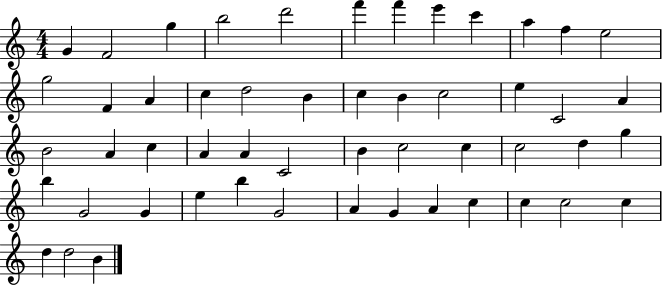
X:1
T:
M:4/4
L:1/8
K:C
G2 F4 g2 | b4 d'4 | f'2 f'2 e'2 c'2 | a2 f2 e4 |
g4 F2 A2 | c2 d4 B2 | c2 B2 c4 | e2 C4 A2 |
B4 A2 c2 | A2 A2 C4 | B2 c4 c2 | c4 d2 g2 |
b2 G4 G2 | e2 b2 G4 | A2 G2 A2 c2 | c2 c4 c2 |
d2 d4 B2 |]